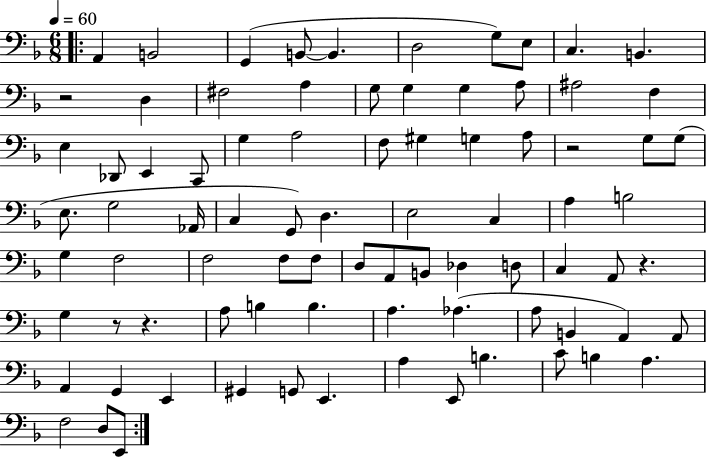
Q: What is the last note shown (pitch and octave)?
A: E2